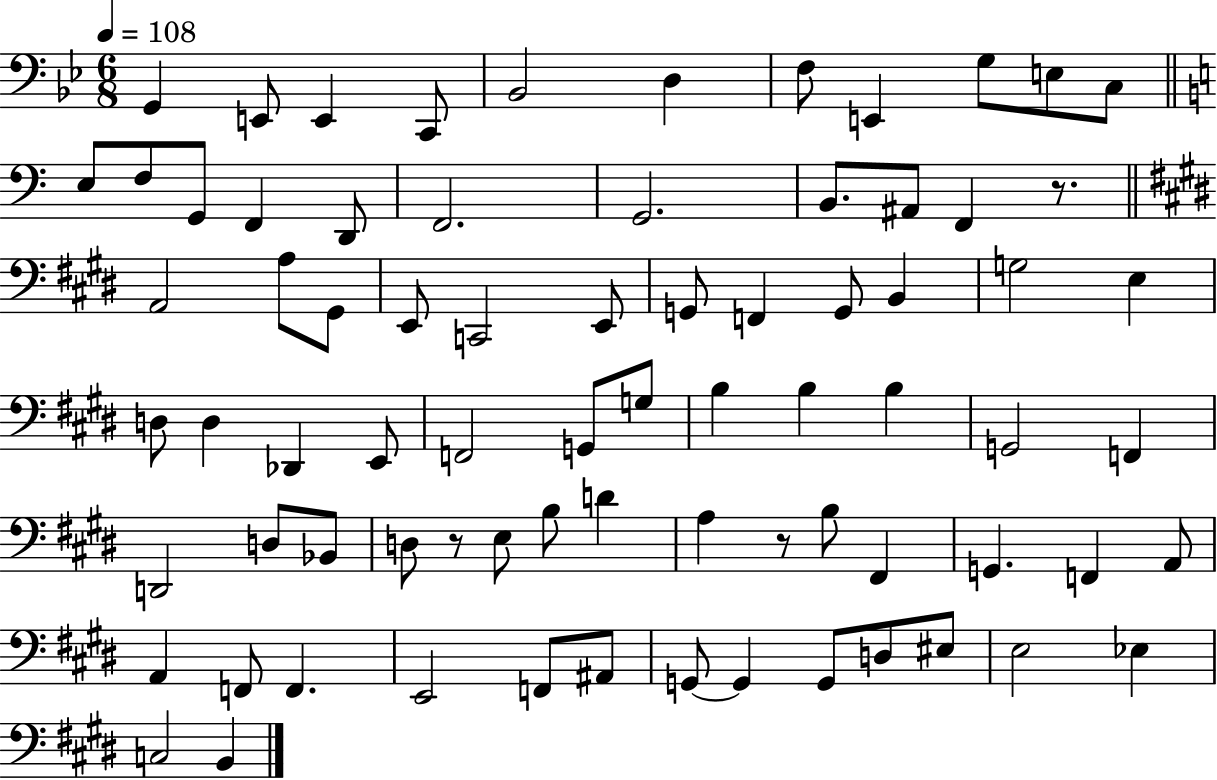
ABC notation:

X:1
T:
M:6/8
L:1/8
Q:1/4=108
K:Bb clef=bass
G,,2 =E,, =E,,2 C,, | B,,4 D,2 | F, =E,,2 G, =E, C, ||
K:Am clef=bass
E, F, G,, F,,2 D,, | F,,6 | G,,6 | B,,3/2 ^A,, F,,2 z3/2 ||
K:E clef=bass
A,,4 A, G,, | E,, =C,,4 E,, | =G,, =F,,2 =G,, B,,2 | =G,4 E,2 |
=D, =D,2 _D,,2 E,, | =F,,4 =G,, =G, | B,2 B,2 B,2 | =G,,4 =F,,2 |
=D,,4 =D, _B,, | =D, z E, B, =D2 | A,2 z B, F,,2 | =G,,3 =F,,2 A,, |
A,,2 =F,, =F,,3 | E,,4 =F,, ^A,, | =G,,- =G,,2 =G,, =D, ^E, | E,4 _E,2 |
=C,4 B,,2 |]